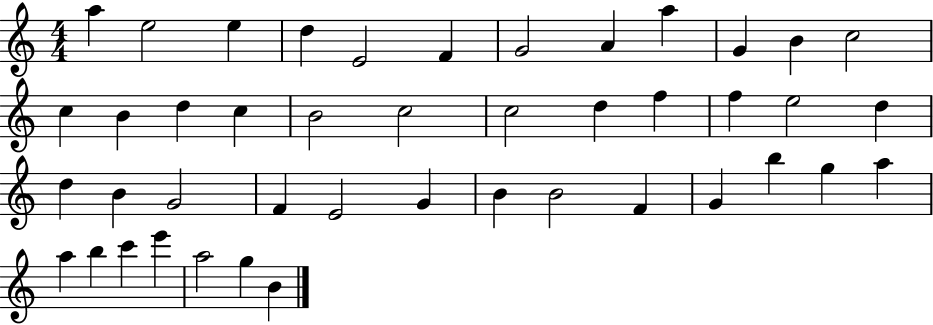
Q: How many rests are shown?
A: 0